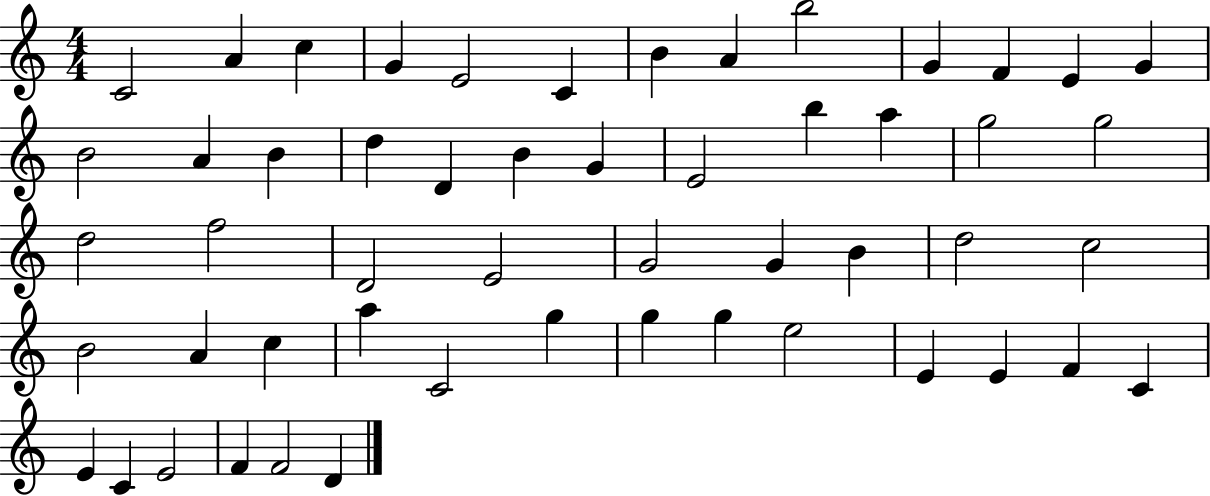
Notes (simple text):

C4/h A4/q C5/q G4/q E4/h C4/q B4/q A4/q B5/h G4/q F4/q E4/q G4/q B4/h A4/q B4/q D5/q D4/q B4/q G4/q E4/h B5/q A5/q G5/h G5/h D5/h F5/h D4/h E4/h G4/h G4/q B4/q D5/h C5/h B4/h A4/q C5/q A5/q C4/h G5/q G5/q G5/q E5/h E4/q E4/q F4/q C4/q E4/q C4/q E4/h F4/q F4/h D4/q